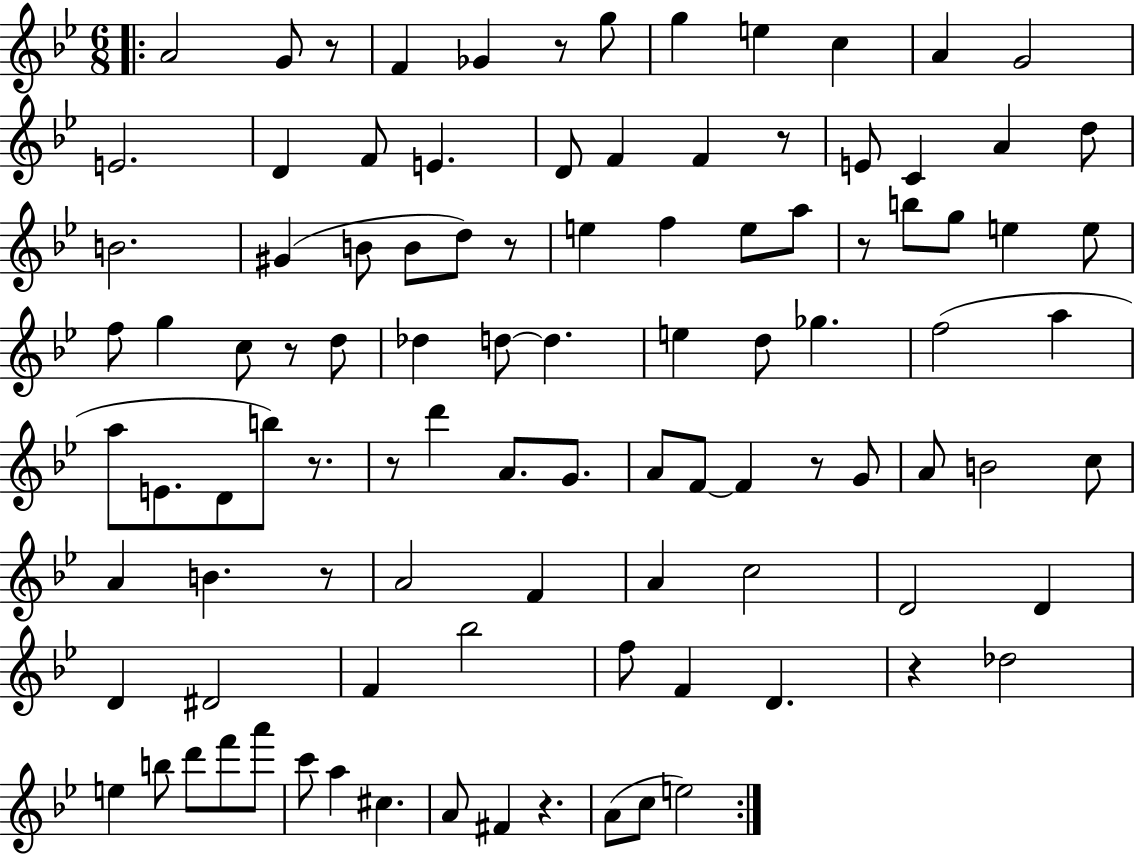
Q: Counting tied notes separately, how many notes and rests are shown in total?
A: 101